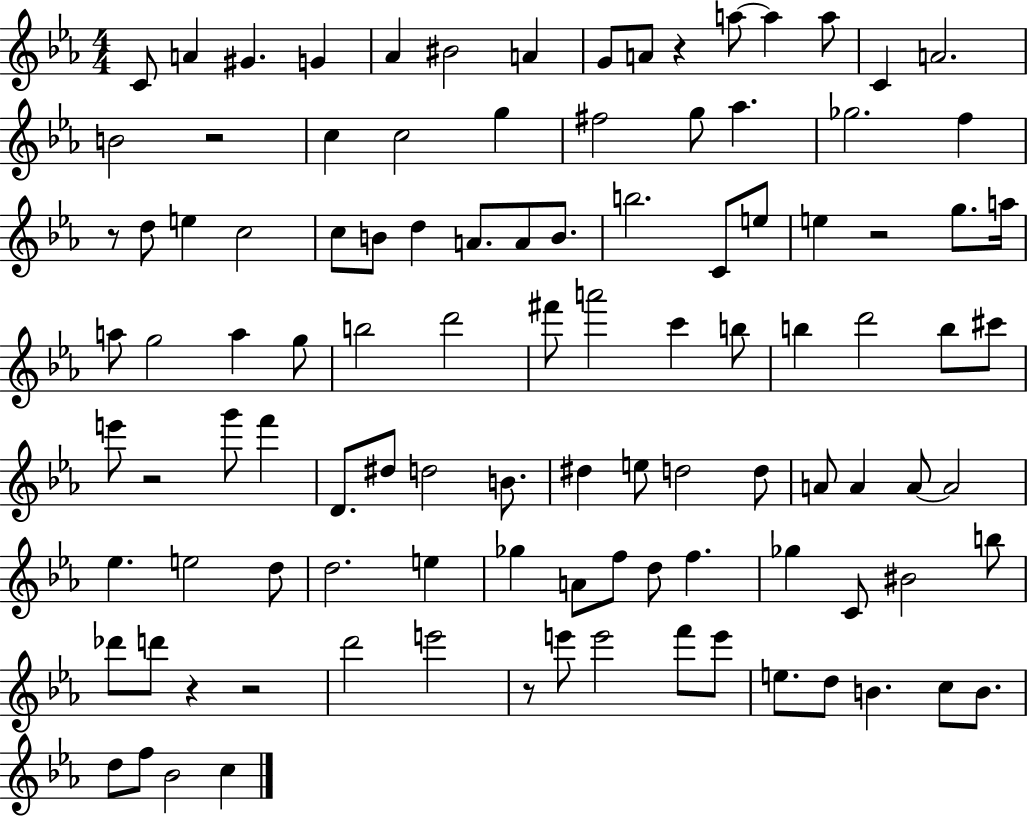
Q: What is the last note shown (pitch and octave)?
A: C5